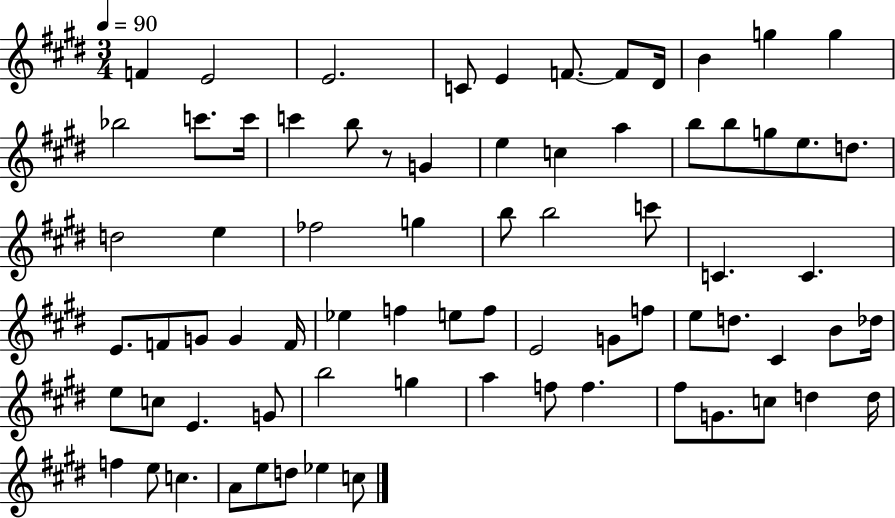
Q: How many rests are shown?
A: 1